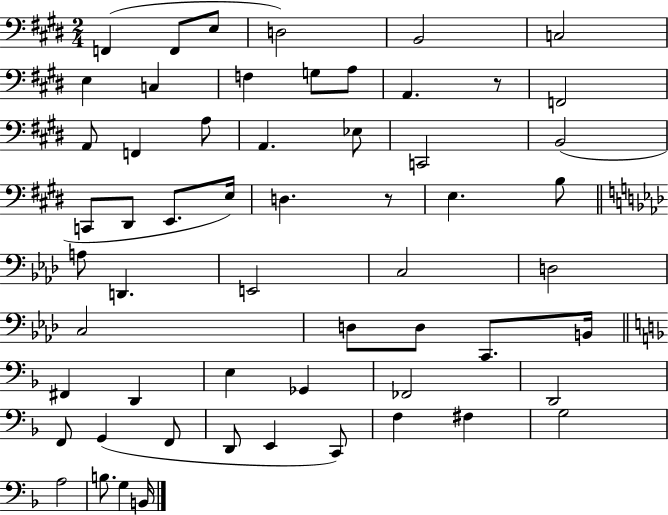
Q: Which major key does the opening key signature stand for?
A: E major